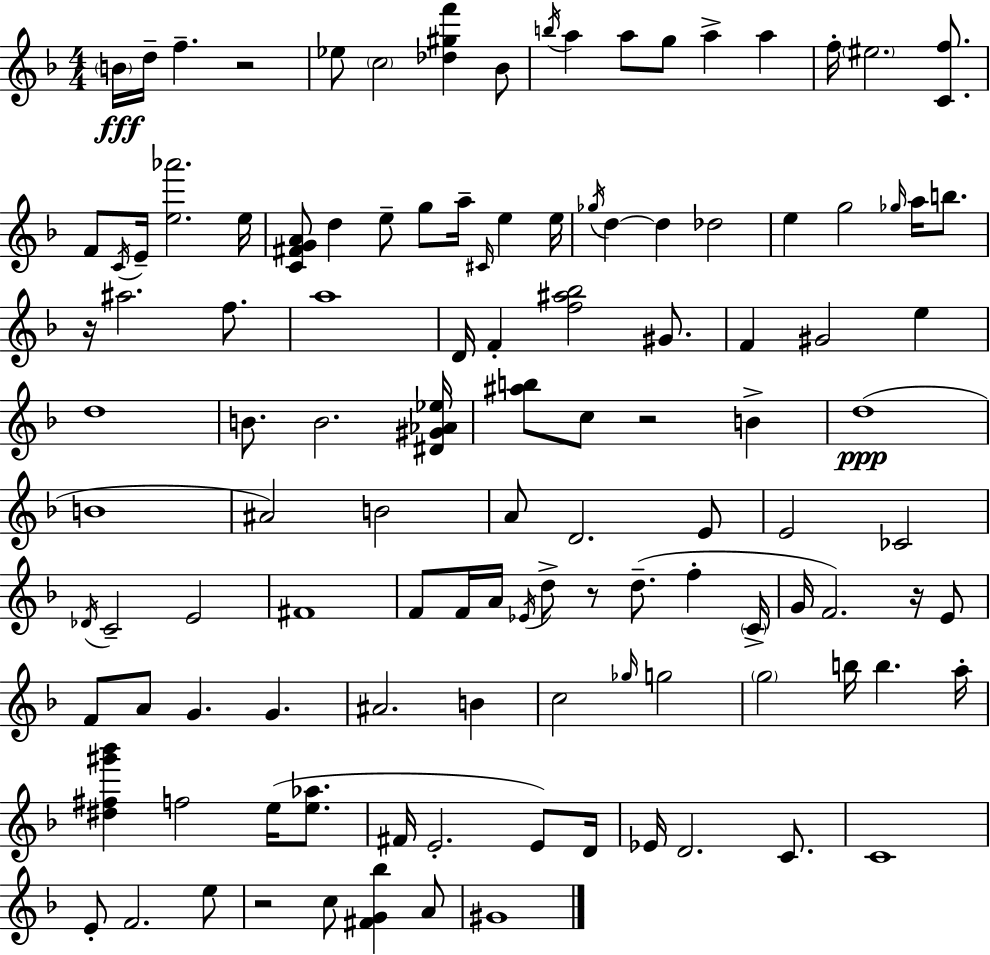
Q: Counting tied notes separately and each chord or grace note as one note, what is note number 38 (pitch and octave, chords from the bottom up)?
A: B5